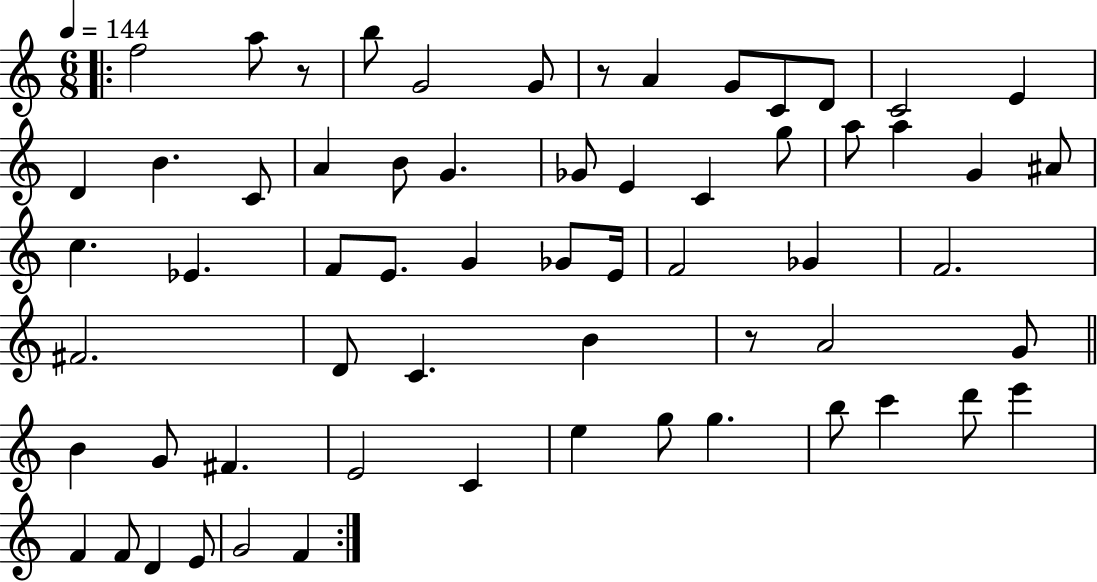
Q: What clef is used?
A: treble